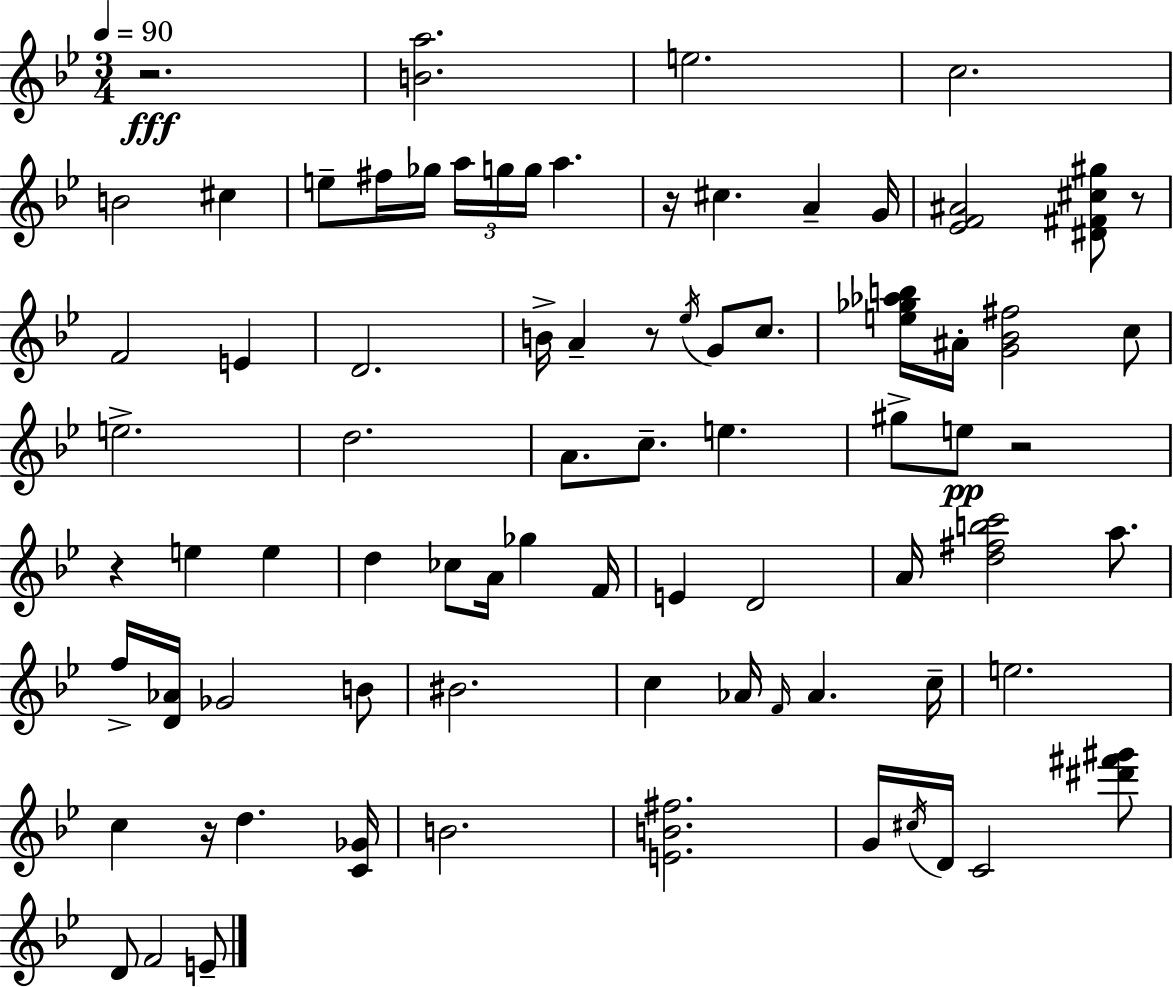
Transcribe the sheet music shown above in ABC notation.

X:1
T:
M:3/4
L:1/8
Q:1/4=90
K:Gm
!fff!z6 | [=Ba]6 | =e6 | c6 |
=B4 ^c2 | !tenuto!=e ^f/2 _g/2 (3a/2 =g/2 =g/2 a3 | z/2 ^c3 !tenuto!A2 G/2 | [EF^A]4 [^D^F^c^g] z |
F4 =E2 | D6 | !accent!=B/2 !tenuto!A2 z {/e/2} G c3/2 | [=e_g_a=b]/2 .^A/2 [=G_B^f]4 c |
!accent!=e6 | d6 | A3/2 !tenuto!c3/2 =e3 | !accent!^g !pp!=e z4 |
z2 =e2 =e2 | d2 _c A/2 _g2 F/2 | =E2 D4 | A/2 [d^f=bc']4 a3/2 |
!accent!f/2 [D_A]/2 _G4 =B | ^B6 | c2 _A/2 {F/2} _A3 !tenuto!c/2 | =e6 |
c2 z/2 d3 [C_G]/2 | =B6 | [=E=B^f]6 | G/2 {/^c/2} D/2 =C4 [^d'^f'^g'] |
D F4 !tenuto!=E |]